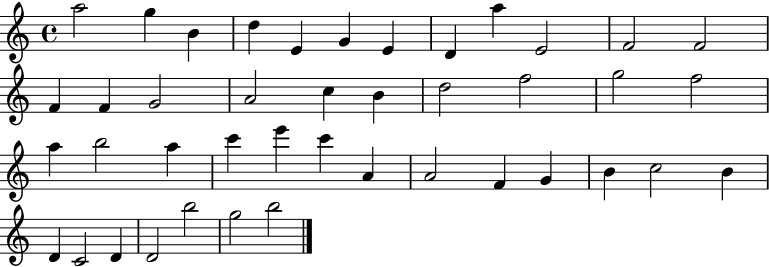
X:1
T:
M:C
L:1/8
K:C
a4 g2 B2 | d2 E2 G2 E2 | D2 a2 E4 | F4 F4 |
F2 F2 G4 | A4 c2 B2 | d4 f4 | g4 f4 |
a2 b4 a2 | c'2 e'2 c'2 A2 | A4 F2 G2 | B2 c4 B2 |
D2 C4 D2 | D4 b4 | g4 b4 |]